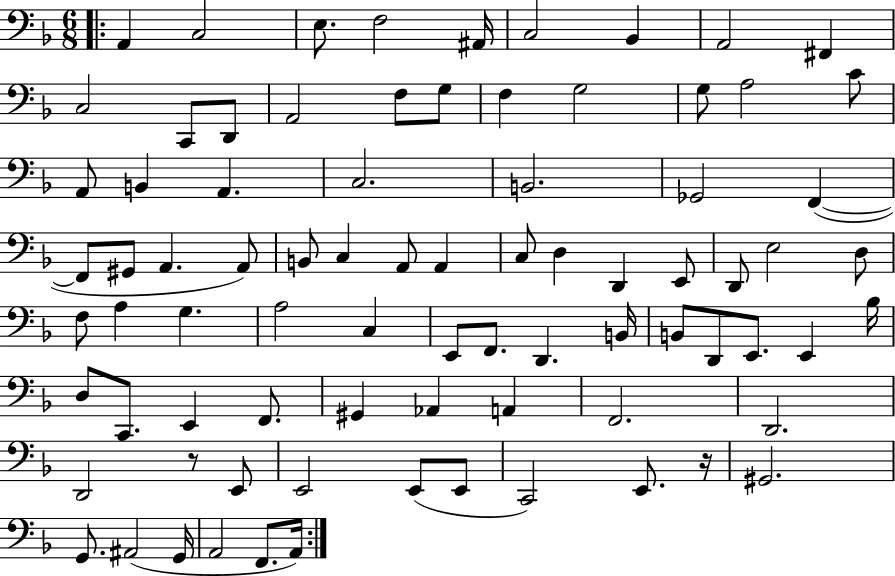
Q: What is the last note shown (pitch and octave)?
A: A2